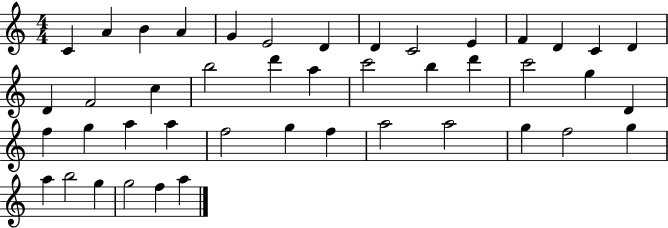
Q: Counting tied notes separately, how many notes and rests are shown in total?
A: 44